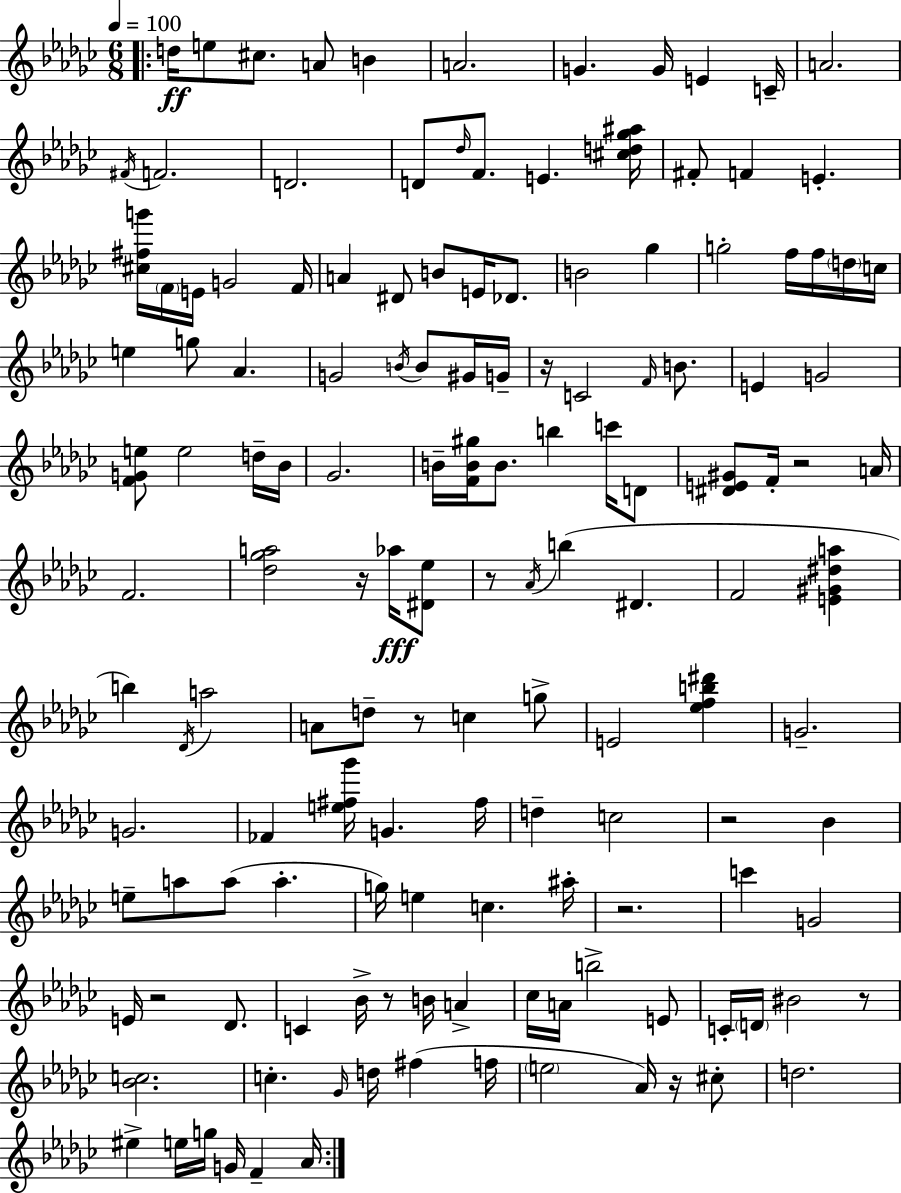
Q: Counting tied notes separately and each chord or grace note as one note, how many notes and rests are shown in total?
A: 143